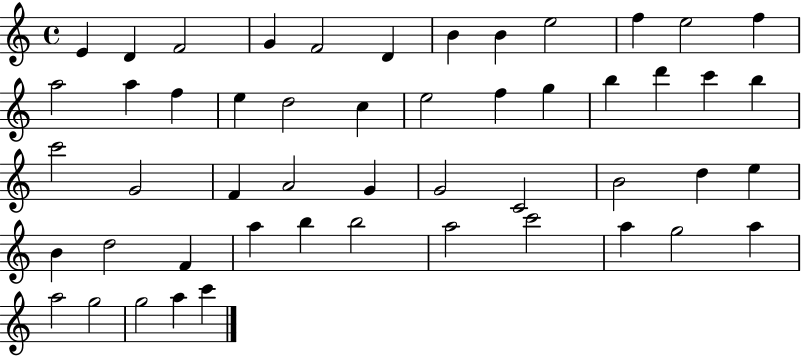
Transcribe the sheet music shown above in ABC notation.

X:1
T:
M:C
L:1/8
K:C
E2 D2 F4 | G2 F4 D2 | B2 B2 e4 | f2 e4 f2 |
a4 a2 f2 | e2 d4 c2 | e4 f2 g2 | b2 d'2 c'2 b2 |
c'4 G4 | F2 A4 G2 | G4 C4 | B4 d2 e2 |
B2 d4 F2 | a2 b2 b4 | a4 c'4 | a2 g4 a2 |
a4 g4 | g4 a2 c'2 |]